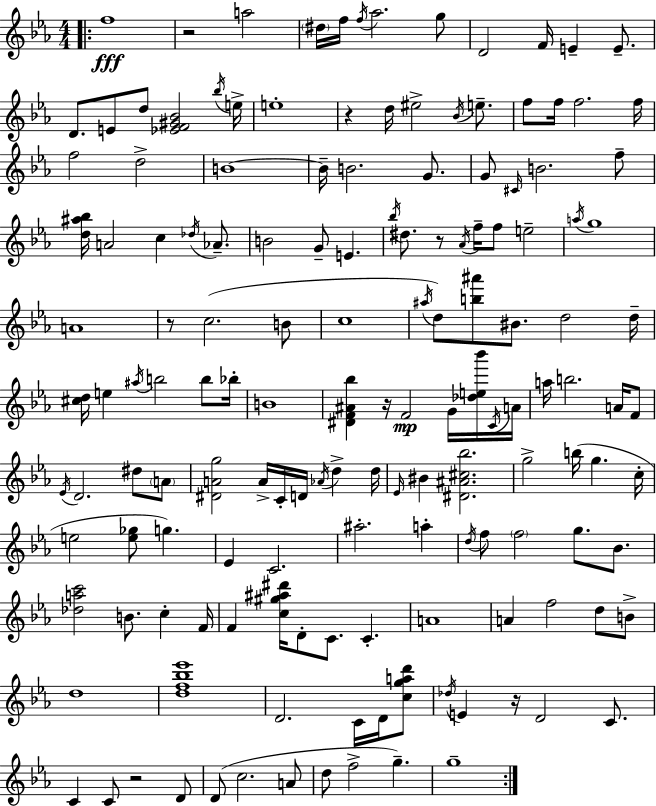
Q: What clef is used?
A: treble